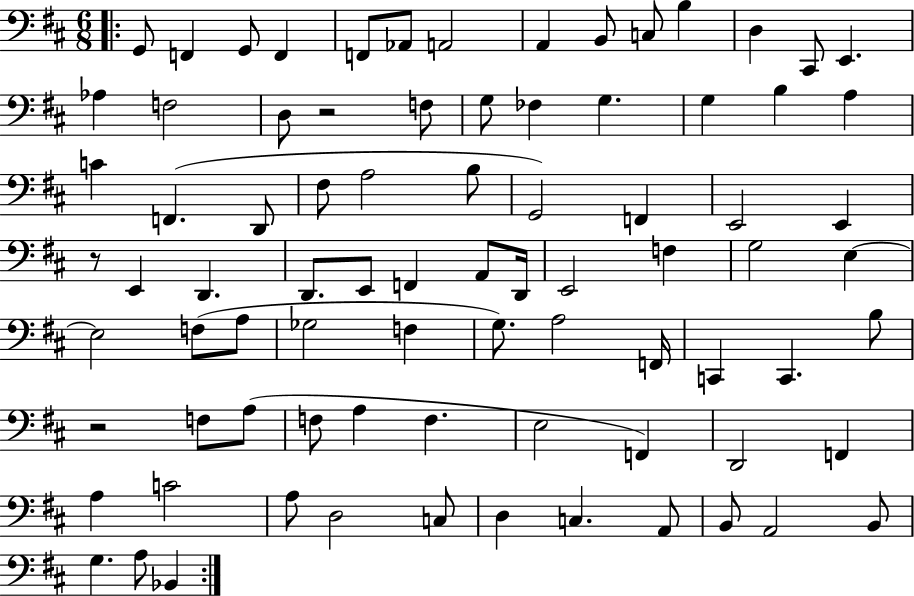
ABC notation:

X:1
T:
M:6/8
L:1/8
K:D clef=bass
|: G,, =F,,2 G,, =F,,2 | =F,, _A,, =A,,4 | A,,2 B,, =C, B,2 | D,2 C,, E,,3 |
_A,2 =F,4 | D, z4 =F, | G, _F,2 G,3 | G,2 B,2 A,2 |
=C2 (=F,,3 D,, | F, A,4 B, | G,,4) =F,,2 | E,,4 E,,2 |
z E,,2 D,,3 | D,,3/2 E,, =F,,2 A,, D,,/2 | E,,4 =F,2 | G,4 E,2- |
E,4 (=F, A, | _G,4 =F,2 | G,3/2) A,4 =F,,/2 | =C,,2 =C,,3 B, |
z4 =F, (A, | =F, A,2 =F,3 | E,4 =F,,2) | D,,4 =F,,2 |
A,2 =C4 | A, D,4 =C, | D,2 =C,3 A,, | B,, A,,4 B,, |
G,3 A, _B,,2 :|